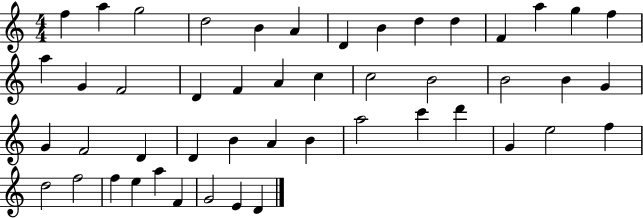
{
  \clef treble
  \numericTimeSignature
  \time 4/4
  \key c \major
  f''4 a''4 g''2 | d''2 b'4 a'4 | d'4 b'4 d''4 d''4 | f'4 a''4 g''4 f''4 | \break a''4 g'4 f'2 | d'4 f'4 a'4 c''4 | c''2 b'2 | b'2 b'4 g'4 | \break g'4 f'2 d'4 | d'4 b'4 a'4 b'4 | a''2 c'''4 d'''4 | g'4 e''2 f''4 | \break d''2 f''2 | f''4 e''4 a''4 f'4 | g'2 e'4 d'4 | \bar "|."
}